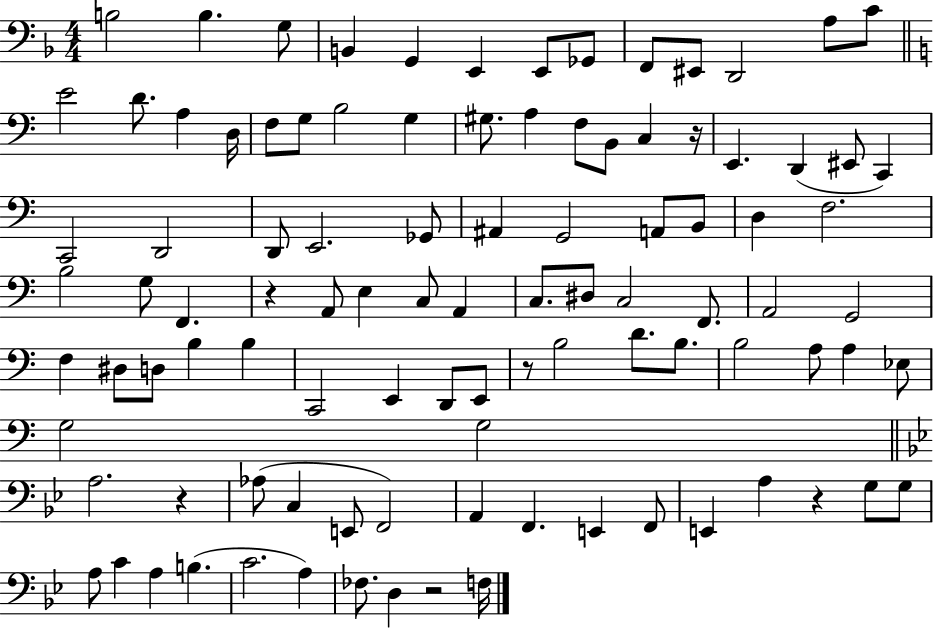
{
  \clef bass
  \numericTimeSignature
  \time 4/4
  \key f \major
  b2 b4. g8 | b,4 g,4 e,4 e,8 ges,8 | f,8 eis,8 d,2 a8 c'8 | \bar "||" \break \key c \major e'2 d'8. a4 d16 | f8 g8 b2 g4 | gis8. a4 f8 b,8 c4 r16 | e,4. d,4( eis,8 c,4) | \break c,2 d,2 | d,8 e,2. ges,8 | ais,4 g,2 a,8 b,8 | d4 f2. | \break b2 g8 f,4. | r4 a,8 e4 c8 a,4 | c8. dis8 c2 f,8. | a,2 g,2 | \break f4 dis8 d8 b4 b4 | c,2 e,4 d,8 e,8 | r8 b2 d'8. b8. | b2 a8 a4 ees8 | \break g2 g2 | \bar "||" \break \key bes \major a2. r4 | aes8( c4 e,8 f,2) | a,4 f,4. e,4 f,8 | e,4 a4 r4 g8 g8 | \break a8 c'4 a4 b4.( | c'2. a4) | fes8. d4 r2 f16 | \bar "|."
}